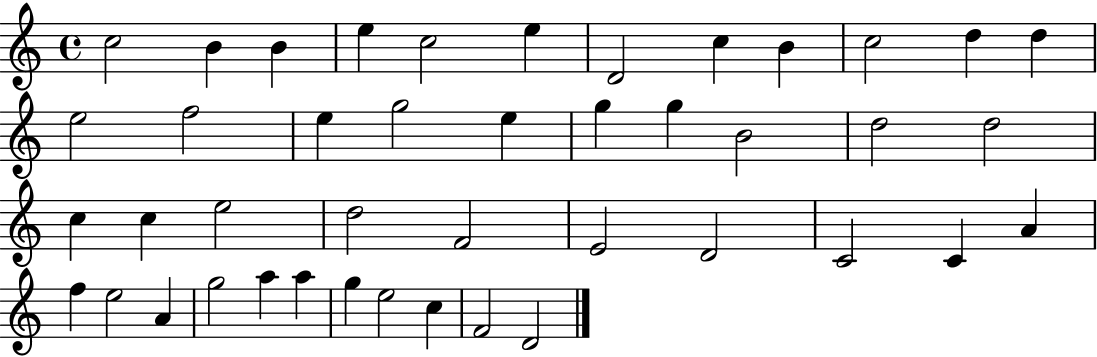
{
  \clef treble
  \time 4/4
  \defaultTimeSignature
  \key c \major
  c''2 b'4 b'4 | e''4 c''2 e''4 | d'2 c''4 b'4 | c''2 d''4 d''4 | \break e''2 f''2 | e''4 g''2 e''4 | g''4 g''4 b'2 | d''2 d''2 | \break c''4 c''4 e''2 | d''2 f'2 | e'2 d'2 | c'2 c'4 a'4 | \break f''4 e''2 a'4 | g''2 a''4 a''4 | g''4 e''2 c''4 | f'2 d'2 | \break \bar "|."
}